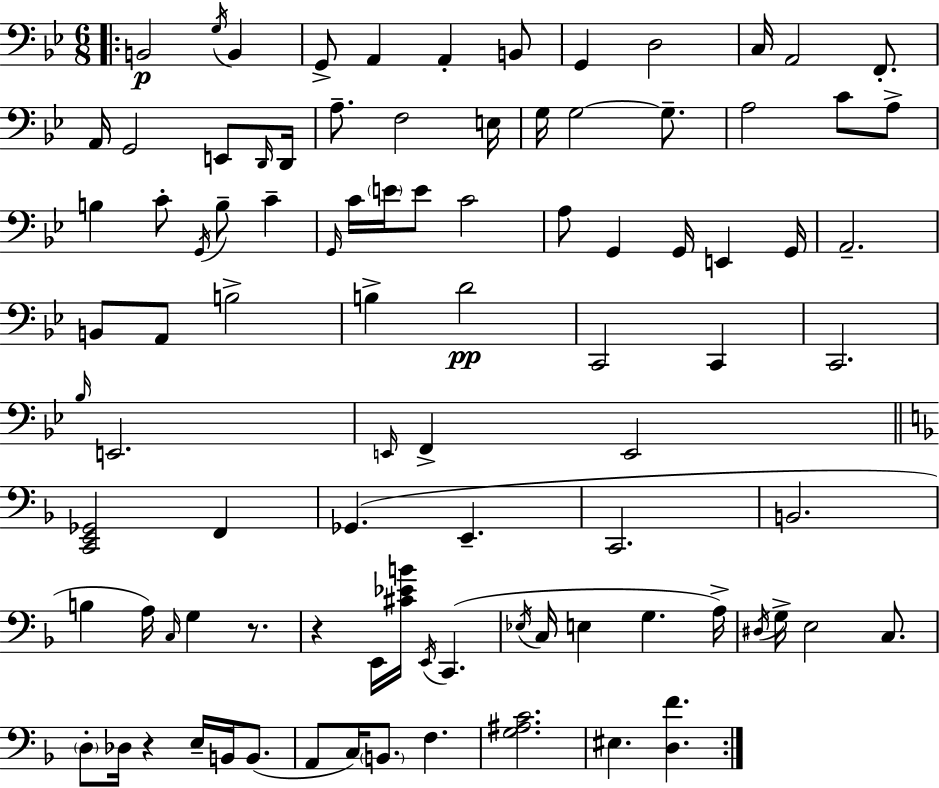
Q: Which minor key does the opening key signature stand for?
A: G minor